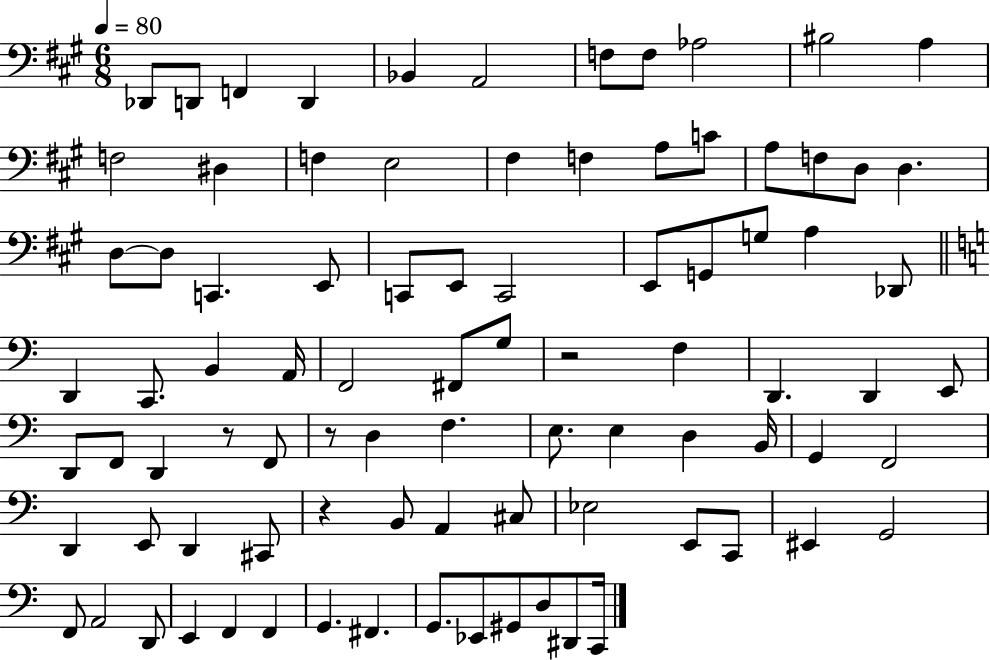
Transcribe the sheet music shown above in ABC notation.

X:1
T:
M:6/8
L:1/8
Q:1/4=80
K:A clef=bass
_D,, =D,, =F,,2 =D,,2 | _B,,2 A,,4 | =F, =F, _A,4 | ^B,4 A,2 |
=F,4 ^D,2 | =F,2 E,4 | F,2 =F,2 A, =C | A, =F, D, D,3 |
D,- D, =C,,3 E,, | =C,, E,, =C,,4 | E,, =G,, =G, A,2 _D,, ||
K:Am clef=bass
D,,2 C,,3/2 B,,2 A,,/2 | F,,4 ^F,, G, | z4 F,2 | D,,3 D,,2 E,, |
D,, F,, D,,2 z F,, | z D,2 F,3 | E,3/2 E,2 D,2 B,,/2 | G,,2 F,,4 |
D,,2 E,, D,,2 ^C,, | z2 B,, A,,2 ^C, | _E,4 =E,, C,, | ^E,,2 G,,4 |
F,, A,,4 D,, | E,,2 F,,2 F,,2 | G,,3 ^F,,3 | G,,3/2 _E,, ^G,, D, ^D,, C,,/2 |]